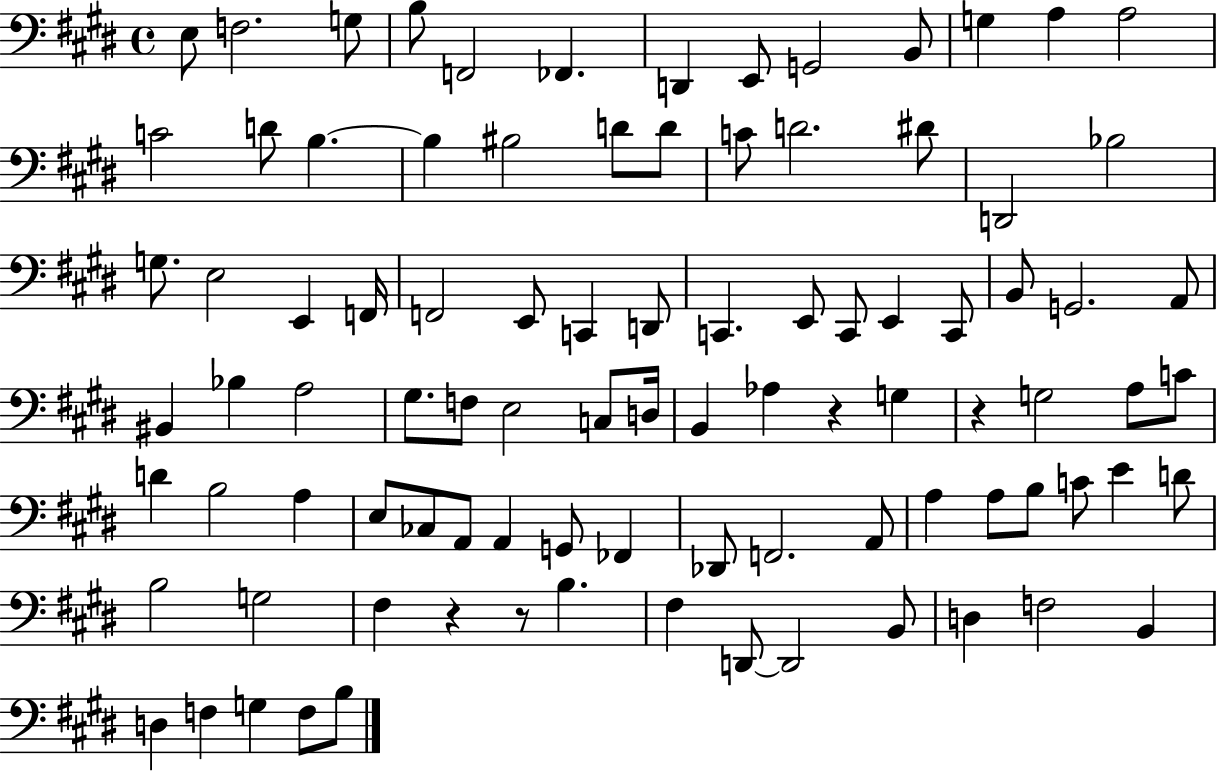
{
  \clef bass
  \time 4/4
  \defaultTimeSignature
  \key e \major
  e8 f2. g8 | b8 f,2 fes,4. | d,4 e,8 g,2 b,8 | g4 a4 a2 | \break c'2 d'8 b4.~ | b4 bis2 d'8 d'8 | c'8 d'2. dis'8 | d,2 bes2 | \break g8. e2 e,4 f,16 | f,2 e,8 c,4 d,8 | c,4. e,8 c,8 e,4 c,8 | b,8 g,2. a,8 | \break bis,4 bes4 a2 | gis8. f8 e2 c8 d16 | b,4 aes4 r4 g4 | r4 g2 a8 c'8 | \break d'4 b2 a4 | e8 ces8 a,8 a,4 g,8 fes,4 | des,8 f,2. a,8 | a4 a8 b8 c'8 e'4 d'8 | \break b2 g2 | fis4 r4 r8 b4. | fis4 d,8~ d,2 b,8 | d4 f2 b,4 | \break d4 f4 g4 f8 b8 | \bar "|."
}